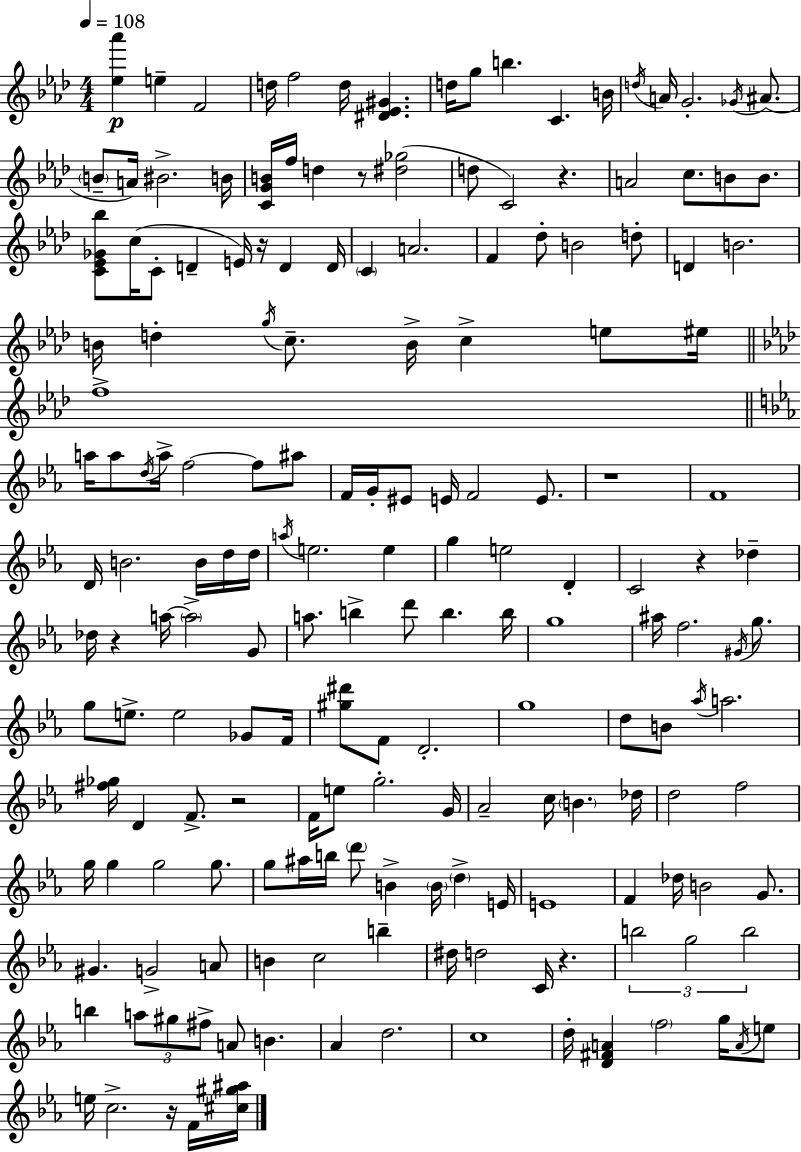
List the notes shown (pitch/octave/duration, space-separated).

[Eb5,Ab6]/q E5/q F4/h D5/s F5/h D5/s [D#4,Eb4,G#4]/q. D5/s G5/e B5/q. C4/q. B4/s {D5/s} A4/s G4/h. {Gb4/s} A#4/e. B4/e A4/s B#4/h. B4/s [C4,G4,B4]/s F5/s D5/q R/e [D#5,Gb5]/h D5/e C4/h R/q. A4/h C5/e. B4/e B4/e. [C4,Eb4,Gb4,Bb5]/e C5/s C4/e D4/q E4/s R/s D4/q D4/s C4/q A4/h. F4/q Db5/e B4/h D5/e D4/q B4/h. B4/s D5/q {G5/s} C5/e. B4/s C5/q E5/e E#5/s F5/w A5/s A5/e {D5/s} A5/s F5/h F5/e A#5/e F4/s G4/s E#4/e E4/s F4/h E4/e. R/w F4/w D4/s B4/h. B4/s D5/s D5/s {A5/s} E5/h. E5/q G5/q E5/h D4/q C4/h R/q Db5/q Db5/s R/q A5/s A5/h G4/e A5/e. B5/q D6/e B5/q. B5/s G5/w A#5/s F5/h. {G#4/s} G5/e. G5/e E5/e. E5/h Gb4/e F4/s [G#5,D#6]/e F4/e D4/h. G5/w D5/e B4/e {Ab5/s} A5/h. [F#5,Gb5]/s D4/q F4/e. R/h F4/s E5/e G5/h. G4/s Ab4/h C5/s B4/q. Db5/s D5/h F5/h G5/s G5/q G5/h G5/e. G5/e A#5/s B5/s D6/e B4/q B4/s D5/q E4/s E4/w F4/q Db5/s B4/h G4/e. G#4/q. G4/h A4/e B4/q C5/h B5/q D#5/s D5/h C4/s R/q. 3(B5/h G5/h B5/h) B5/q 3(A5/e G#5/e F#5/e) A4/e B4/q. Ab4/q D5/h. C5/w D5/s [D4,F#4,A4]/q F5/h G5/s {A4/s} E5/e E5/s C5/h. R/s F4/s [C#5,G#5,A#5]/s